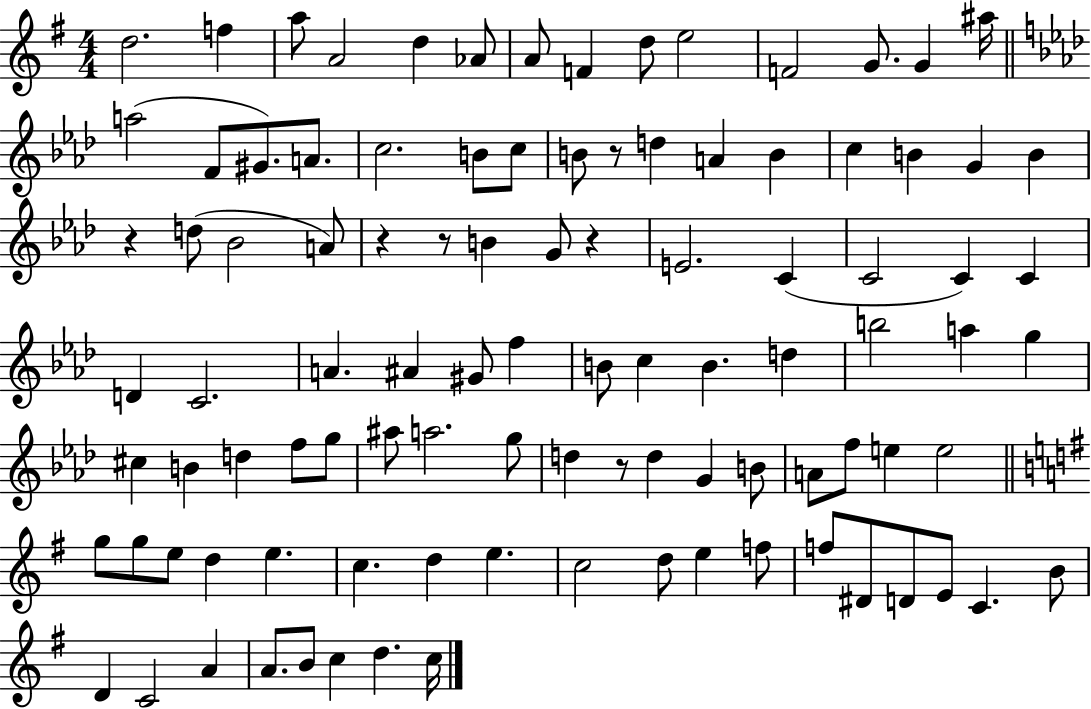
X:1
T:
M:4/4
L:1/8
K:G
d6 =f2 | a A4 d2 _A | A =F2 d e4 | =F4 G3/2 G2 ^a/2 ||
K:Fm
(=a4 F ^G3/2) =A3/2 | c6 =B c | =B z =d2 =A2 =B2 | c2 =B2 G2 =B2 |
z2 (=d B4 =A) | z2 z =B2 G z2 | =E6 (C2 | C4 C2) C2 |
=D2 C6 | =A3 ^A2 ^G f2 | =B c2 =B3 =d2 | =b4 =a2 g2 |
^c2 =B2 =d2 f g | ^a =a6 g | =d2 z =d2 G2 =B | =A f =e2 =e4 ||
K:G
g g e d2 e3 | c3 d2 e3 | c4 d e2 =f | =f ^D =D E C3 B |
D2 C4 A2 | A3/2 B c2 d3 c/2 |]